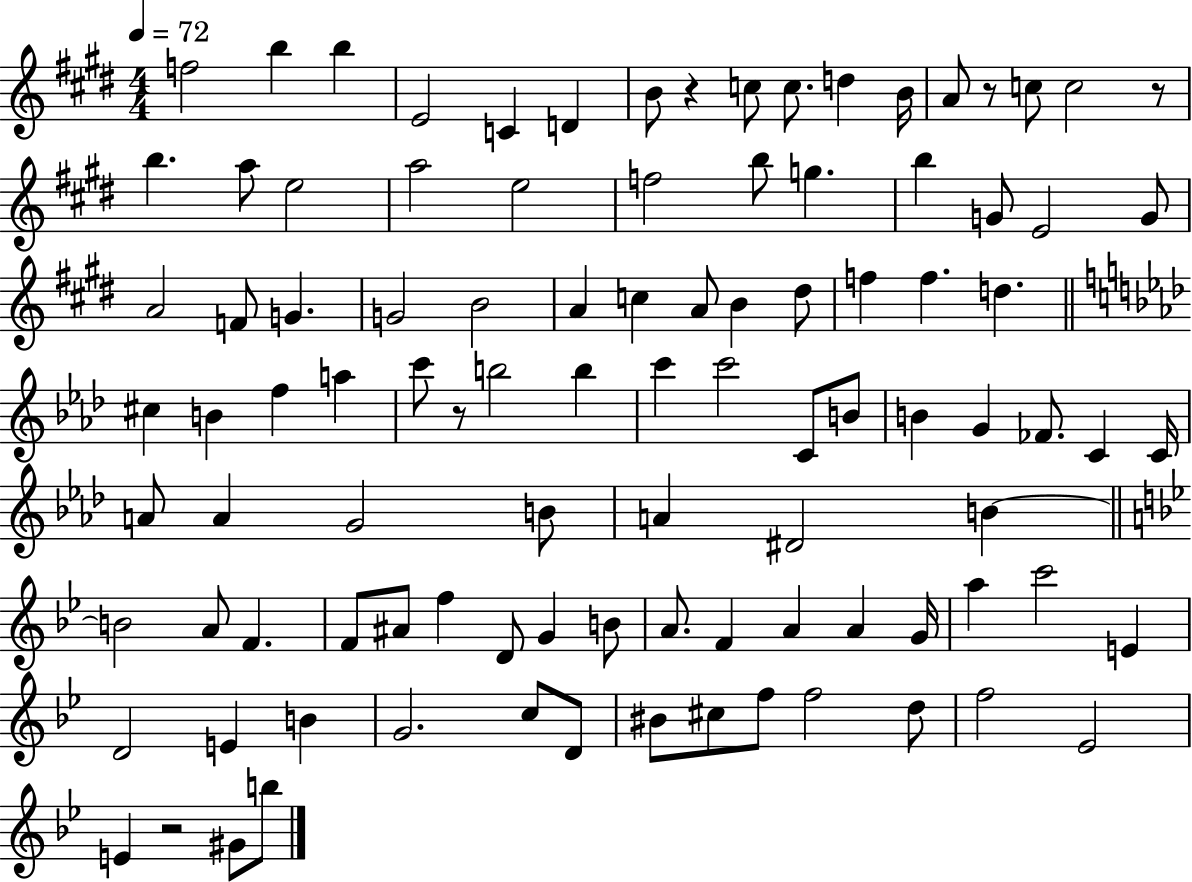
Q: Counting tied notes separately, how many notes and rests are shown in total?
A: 100